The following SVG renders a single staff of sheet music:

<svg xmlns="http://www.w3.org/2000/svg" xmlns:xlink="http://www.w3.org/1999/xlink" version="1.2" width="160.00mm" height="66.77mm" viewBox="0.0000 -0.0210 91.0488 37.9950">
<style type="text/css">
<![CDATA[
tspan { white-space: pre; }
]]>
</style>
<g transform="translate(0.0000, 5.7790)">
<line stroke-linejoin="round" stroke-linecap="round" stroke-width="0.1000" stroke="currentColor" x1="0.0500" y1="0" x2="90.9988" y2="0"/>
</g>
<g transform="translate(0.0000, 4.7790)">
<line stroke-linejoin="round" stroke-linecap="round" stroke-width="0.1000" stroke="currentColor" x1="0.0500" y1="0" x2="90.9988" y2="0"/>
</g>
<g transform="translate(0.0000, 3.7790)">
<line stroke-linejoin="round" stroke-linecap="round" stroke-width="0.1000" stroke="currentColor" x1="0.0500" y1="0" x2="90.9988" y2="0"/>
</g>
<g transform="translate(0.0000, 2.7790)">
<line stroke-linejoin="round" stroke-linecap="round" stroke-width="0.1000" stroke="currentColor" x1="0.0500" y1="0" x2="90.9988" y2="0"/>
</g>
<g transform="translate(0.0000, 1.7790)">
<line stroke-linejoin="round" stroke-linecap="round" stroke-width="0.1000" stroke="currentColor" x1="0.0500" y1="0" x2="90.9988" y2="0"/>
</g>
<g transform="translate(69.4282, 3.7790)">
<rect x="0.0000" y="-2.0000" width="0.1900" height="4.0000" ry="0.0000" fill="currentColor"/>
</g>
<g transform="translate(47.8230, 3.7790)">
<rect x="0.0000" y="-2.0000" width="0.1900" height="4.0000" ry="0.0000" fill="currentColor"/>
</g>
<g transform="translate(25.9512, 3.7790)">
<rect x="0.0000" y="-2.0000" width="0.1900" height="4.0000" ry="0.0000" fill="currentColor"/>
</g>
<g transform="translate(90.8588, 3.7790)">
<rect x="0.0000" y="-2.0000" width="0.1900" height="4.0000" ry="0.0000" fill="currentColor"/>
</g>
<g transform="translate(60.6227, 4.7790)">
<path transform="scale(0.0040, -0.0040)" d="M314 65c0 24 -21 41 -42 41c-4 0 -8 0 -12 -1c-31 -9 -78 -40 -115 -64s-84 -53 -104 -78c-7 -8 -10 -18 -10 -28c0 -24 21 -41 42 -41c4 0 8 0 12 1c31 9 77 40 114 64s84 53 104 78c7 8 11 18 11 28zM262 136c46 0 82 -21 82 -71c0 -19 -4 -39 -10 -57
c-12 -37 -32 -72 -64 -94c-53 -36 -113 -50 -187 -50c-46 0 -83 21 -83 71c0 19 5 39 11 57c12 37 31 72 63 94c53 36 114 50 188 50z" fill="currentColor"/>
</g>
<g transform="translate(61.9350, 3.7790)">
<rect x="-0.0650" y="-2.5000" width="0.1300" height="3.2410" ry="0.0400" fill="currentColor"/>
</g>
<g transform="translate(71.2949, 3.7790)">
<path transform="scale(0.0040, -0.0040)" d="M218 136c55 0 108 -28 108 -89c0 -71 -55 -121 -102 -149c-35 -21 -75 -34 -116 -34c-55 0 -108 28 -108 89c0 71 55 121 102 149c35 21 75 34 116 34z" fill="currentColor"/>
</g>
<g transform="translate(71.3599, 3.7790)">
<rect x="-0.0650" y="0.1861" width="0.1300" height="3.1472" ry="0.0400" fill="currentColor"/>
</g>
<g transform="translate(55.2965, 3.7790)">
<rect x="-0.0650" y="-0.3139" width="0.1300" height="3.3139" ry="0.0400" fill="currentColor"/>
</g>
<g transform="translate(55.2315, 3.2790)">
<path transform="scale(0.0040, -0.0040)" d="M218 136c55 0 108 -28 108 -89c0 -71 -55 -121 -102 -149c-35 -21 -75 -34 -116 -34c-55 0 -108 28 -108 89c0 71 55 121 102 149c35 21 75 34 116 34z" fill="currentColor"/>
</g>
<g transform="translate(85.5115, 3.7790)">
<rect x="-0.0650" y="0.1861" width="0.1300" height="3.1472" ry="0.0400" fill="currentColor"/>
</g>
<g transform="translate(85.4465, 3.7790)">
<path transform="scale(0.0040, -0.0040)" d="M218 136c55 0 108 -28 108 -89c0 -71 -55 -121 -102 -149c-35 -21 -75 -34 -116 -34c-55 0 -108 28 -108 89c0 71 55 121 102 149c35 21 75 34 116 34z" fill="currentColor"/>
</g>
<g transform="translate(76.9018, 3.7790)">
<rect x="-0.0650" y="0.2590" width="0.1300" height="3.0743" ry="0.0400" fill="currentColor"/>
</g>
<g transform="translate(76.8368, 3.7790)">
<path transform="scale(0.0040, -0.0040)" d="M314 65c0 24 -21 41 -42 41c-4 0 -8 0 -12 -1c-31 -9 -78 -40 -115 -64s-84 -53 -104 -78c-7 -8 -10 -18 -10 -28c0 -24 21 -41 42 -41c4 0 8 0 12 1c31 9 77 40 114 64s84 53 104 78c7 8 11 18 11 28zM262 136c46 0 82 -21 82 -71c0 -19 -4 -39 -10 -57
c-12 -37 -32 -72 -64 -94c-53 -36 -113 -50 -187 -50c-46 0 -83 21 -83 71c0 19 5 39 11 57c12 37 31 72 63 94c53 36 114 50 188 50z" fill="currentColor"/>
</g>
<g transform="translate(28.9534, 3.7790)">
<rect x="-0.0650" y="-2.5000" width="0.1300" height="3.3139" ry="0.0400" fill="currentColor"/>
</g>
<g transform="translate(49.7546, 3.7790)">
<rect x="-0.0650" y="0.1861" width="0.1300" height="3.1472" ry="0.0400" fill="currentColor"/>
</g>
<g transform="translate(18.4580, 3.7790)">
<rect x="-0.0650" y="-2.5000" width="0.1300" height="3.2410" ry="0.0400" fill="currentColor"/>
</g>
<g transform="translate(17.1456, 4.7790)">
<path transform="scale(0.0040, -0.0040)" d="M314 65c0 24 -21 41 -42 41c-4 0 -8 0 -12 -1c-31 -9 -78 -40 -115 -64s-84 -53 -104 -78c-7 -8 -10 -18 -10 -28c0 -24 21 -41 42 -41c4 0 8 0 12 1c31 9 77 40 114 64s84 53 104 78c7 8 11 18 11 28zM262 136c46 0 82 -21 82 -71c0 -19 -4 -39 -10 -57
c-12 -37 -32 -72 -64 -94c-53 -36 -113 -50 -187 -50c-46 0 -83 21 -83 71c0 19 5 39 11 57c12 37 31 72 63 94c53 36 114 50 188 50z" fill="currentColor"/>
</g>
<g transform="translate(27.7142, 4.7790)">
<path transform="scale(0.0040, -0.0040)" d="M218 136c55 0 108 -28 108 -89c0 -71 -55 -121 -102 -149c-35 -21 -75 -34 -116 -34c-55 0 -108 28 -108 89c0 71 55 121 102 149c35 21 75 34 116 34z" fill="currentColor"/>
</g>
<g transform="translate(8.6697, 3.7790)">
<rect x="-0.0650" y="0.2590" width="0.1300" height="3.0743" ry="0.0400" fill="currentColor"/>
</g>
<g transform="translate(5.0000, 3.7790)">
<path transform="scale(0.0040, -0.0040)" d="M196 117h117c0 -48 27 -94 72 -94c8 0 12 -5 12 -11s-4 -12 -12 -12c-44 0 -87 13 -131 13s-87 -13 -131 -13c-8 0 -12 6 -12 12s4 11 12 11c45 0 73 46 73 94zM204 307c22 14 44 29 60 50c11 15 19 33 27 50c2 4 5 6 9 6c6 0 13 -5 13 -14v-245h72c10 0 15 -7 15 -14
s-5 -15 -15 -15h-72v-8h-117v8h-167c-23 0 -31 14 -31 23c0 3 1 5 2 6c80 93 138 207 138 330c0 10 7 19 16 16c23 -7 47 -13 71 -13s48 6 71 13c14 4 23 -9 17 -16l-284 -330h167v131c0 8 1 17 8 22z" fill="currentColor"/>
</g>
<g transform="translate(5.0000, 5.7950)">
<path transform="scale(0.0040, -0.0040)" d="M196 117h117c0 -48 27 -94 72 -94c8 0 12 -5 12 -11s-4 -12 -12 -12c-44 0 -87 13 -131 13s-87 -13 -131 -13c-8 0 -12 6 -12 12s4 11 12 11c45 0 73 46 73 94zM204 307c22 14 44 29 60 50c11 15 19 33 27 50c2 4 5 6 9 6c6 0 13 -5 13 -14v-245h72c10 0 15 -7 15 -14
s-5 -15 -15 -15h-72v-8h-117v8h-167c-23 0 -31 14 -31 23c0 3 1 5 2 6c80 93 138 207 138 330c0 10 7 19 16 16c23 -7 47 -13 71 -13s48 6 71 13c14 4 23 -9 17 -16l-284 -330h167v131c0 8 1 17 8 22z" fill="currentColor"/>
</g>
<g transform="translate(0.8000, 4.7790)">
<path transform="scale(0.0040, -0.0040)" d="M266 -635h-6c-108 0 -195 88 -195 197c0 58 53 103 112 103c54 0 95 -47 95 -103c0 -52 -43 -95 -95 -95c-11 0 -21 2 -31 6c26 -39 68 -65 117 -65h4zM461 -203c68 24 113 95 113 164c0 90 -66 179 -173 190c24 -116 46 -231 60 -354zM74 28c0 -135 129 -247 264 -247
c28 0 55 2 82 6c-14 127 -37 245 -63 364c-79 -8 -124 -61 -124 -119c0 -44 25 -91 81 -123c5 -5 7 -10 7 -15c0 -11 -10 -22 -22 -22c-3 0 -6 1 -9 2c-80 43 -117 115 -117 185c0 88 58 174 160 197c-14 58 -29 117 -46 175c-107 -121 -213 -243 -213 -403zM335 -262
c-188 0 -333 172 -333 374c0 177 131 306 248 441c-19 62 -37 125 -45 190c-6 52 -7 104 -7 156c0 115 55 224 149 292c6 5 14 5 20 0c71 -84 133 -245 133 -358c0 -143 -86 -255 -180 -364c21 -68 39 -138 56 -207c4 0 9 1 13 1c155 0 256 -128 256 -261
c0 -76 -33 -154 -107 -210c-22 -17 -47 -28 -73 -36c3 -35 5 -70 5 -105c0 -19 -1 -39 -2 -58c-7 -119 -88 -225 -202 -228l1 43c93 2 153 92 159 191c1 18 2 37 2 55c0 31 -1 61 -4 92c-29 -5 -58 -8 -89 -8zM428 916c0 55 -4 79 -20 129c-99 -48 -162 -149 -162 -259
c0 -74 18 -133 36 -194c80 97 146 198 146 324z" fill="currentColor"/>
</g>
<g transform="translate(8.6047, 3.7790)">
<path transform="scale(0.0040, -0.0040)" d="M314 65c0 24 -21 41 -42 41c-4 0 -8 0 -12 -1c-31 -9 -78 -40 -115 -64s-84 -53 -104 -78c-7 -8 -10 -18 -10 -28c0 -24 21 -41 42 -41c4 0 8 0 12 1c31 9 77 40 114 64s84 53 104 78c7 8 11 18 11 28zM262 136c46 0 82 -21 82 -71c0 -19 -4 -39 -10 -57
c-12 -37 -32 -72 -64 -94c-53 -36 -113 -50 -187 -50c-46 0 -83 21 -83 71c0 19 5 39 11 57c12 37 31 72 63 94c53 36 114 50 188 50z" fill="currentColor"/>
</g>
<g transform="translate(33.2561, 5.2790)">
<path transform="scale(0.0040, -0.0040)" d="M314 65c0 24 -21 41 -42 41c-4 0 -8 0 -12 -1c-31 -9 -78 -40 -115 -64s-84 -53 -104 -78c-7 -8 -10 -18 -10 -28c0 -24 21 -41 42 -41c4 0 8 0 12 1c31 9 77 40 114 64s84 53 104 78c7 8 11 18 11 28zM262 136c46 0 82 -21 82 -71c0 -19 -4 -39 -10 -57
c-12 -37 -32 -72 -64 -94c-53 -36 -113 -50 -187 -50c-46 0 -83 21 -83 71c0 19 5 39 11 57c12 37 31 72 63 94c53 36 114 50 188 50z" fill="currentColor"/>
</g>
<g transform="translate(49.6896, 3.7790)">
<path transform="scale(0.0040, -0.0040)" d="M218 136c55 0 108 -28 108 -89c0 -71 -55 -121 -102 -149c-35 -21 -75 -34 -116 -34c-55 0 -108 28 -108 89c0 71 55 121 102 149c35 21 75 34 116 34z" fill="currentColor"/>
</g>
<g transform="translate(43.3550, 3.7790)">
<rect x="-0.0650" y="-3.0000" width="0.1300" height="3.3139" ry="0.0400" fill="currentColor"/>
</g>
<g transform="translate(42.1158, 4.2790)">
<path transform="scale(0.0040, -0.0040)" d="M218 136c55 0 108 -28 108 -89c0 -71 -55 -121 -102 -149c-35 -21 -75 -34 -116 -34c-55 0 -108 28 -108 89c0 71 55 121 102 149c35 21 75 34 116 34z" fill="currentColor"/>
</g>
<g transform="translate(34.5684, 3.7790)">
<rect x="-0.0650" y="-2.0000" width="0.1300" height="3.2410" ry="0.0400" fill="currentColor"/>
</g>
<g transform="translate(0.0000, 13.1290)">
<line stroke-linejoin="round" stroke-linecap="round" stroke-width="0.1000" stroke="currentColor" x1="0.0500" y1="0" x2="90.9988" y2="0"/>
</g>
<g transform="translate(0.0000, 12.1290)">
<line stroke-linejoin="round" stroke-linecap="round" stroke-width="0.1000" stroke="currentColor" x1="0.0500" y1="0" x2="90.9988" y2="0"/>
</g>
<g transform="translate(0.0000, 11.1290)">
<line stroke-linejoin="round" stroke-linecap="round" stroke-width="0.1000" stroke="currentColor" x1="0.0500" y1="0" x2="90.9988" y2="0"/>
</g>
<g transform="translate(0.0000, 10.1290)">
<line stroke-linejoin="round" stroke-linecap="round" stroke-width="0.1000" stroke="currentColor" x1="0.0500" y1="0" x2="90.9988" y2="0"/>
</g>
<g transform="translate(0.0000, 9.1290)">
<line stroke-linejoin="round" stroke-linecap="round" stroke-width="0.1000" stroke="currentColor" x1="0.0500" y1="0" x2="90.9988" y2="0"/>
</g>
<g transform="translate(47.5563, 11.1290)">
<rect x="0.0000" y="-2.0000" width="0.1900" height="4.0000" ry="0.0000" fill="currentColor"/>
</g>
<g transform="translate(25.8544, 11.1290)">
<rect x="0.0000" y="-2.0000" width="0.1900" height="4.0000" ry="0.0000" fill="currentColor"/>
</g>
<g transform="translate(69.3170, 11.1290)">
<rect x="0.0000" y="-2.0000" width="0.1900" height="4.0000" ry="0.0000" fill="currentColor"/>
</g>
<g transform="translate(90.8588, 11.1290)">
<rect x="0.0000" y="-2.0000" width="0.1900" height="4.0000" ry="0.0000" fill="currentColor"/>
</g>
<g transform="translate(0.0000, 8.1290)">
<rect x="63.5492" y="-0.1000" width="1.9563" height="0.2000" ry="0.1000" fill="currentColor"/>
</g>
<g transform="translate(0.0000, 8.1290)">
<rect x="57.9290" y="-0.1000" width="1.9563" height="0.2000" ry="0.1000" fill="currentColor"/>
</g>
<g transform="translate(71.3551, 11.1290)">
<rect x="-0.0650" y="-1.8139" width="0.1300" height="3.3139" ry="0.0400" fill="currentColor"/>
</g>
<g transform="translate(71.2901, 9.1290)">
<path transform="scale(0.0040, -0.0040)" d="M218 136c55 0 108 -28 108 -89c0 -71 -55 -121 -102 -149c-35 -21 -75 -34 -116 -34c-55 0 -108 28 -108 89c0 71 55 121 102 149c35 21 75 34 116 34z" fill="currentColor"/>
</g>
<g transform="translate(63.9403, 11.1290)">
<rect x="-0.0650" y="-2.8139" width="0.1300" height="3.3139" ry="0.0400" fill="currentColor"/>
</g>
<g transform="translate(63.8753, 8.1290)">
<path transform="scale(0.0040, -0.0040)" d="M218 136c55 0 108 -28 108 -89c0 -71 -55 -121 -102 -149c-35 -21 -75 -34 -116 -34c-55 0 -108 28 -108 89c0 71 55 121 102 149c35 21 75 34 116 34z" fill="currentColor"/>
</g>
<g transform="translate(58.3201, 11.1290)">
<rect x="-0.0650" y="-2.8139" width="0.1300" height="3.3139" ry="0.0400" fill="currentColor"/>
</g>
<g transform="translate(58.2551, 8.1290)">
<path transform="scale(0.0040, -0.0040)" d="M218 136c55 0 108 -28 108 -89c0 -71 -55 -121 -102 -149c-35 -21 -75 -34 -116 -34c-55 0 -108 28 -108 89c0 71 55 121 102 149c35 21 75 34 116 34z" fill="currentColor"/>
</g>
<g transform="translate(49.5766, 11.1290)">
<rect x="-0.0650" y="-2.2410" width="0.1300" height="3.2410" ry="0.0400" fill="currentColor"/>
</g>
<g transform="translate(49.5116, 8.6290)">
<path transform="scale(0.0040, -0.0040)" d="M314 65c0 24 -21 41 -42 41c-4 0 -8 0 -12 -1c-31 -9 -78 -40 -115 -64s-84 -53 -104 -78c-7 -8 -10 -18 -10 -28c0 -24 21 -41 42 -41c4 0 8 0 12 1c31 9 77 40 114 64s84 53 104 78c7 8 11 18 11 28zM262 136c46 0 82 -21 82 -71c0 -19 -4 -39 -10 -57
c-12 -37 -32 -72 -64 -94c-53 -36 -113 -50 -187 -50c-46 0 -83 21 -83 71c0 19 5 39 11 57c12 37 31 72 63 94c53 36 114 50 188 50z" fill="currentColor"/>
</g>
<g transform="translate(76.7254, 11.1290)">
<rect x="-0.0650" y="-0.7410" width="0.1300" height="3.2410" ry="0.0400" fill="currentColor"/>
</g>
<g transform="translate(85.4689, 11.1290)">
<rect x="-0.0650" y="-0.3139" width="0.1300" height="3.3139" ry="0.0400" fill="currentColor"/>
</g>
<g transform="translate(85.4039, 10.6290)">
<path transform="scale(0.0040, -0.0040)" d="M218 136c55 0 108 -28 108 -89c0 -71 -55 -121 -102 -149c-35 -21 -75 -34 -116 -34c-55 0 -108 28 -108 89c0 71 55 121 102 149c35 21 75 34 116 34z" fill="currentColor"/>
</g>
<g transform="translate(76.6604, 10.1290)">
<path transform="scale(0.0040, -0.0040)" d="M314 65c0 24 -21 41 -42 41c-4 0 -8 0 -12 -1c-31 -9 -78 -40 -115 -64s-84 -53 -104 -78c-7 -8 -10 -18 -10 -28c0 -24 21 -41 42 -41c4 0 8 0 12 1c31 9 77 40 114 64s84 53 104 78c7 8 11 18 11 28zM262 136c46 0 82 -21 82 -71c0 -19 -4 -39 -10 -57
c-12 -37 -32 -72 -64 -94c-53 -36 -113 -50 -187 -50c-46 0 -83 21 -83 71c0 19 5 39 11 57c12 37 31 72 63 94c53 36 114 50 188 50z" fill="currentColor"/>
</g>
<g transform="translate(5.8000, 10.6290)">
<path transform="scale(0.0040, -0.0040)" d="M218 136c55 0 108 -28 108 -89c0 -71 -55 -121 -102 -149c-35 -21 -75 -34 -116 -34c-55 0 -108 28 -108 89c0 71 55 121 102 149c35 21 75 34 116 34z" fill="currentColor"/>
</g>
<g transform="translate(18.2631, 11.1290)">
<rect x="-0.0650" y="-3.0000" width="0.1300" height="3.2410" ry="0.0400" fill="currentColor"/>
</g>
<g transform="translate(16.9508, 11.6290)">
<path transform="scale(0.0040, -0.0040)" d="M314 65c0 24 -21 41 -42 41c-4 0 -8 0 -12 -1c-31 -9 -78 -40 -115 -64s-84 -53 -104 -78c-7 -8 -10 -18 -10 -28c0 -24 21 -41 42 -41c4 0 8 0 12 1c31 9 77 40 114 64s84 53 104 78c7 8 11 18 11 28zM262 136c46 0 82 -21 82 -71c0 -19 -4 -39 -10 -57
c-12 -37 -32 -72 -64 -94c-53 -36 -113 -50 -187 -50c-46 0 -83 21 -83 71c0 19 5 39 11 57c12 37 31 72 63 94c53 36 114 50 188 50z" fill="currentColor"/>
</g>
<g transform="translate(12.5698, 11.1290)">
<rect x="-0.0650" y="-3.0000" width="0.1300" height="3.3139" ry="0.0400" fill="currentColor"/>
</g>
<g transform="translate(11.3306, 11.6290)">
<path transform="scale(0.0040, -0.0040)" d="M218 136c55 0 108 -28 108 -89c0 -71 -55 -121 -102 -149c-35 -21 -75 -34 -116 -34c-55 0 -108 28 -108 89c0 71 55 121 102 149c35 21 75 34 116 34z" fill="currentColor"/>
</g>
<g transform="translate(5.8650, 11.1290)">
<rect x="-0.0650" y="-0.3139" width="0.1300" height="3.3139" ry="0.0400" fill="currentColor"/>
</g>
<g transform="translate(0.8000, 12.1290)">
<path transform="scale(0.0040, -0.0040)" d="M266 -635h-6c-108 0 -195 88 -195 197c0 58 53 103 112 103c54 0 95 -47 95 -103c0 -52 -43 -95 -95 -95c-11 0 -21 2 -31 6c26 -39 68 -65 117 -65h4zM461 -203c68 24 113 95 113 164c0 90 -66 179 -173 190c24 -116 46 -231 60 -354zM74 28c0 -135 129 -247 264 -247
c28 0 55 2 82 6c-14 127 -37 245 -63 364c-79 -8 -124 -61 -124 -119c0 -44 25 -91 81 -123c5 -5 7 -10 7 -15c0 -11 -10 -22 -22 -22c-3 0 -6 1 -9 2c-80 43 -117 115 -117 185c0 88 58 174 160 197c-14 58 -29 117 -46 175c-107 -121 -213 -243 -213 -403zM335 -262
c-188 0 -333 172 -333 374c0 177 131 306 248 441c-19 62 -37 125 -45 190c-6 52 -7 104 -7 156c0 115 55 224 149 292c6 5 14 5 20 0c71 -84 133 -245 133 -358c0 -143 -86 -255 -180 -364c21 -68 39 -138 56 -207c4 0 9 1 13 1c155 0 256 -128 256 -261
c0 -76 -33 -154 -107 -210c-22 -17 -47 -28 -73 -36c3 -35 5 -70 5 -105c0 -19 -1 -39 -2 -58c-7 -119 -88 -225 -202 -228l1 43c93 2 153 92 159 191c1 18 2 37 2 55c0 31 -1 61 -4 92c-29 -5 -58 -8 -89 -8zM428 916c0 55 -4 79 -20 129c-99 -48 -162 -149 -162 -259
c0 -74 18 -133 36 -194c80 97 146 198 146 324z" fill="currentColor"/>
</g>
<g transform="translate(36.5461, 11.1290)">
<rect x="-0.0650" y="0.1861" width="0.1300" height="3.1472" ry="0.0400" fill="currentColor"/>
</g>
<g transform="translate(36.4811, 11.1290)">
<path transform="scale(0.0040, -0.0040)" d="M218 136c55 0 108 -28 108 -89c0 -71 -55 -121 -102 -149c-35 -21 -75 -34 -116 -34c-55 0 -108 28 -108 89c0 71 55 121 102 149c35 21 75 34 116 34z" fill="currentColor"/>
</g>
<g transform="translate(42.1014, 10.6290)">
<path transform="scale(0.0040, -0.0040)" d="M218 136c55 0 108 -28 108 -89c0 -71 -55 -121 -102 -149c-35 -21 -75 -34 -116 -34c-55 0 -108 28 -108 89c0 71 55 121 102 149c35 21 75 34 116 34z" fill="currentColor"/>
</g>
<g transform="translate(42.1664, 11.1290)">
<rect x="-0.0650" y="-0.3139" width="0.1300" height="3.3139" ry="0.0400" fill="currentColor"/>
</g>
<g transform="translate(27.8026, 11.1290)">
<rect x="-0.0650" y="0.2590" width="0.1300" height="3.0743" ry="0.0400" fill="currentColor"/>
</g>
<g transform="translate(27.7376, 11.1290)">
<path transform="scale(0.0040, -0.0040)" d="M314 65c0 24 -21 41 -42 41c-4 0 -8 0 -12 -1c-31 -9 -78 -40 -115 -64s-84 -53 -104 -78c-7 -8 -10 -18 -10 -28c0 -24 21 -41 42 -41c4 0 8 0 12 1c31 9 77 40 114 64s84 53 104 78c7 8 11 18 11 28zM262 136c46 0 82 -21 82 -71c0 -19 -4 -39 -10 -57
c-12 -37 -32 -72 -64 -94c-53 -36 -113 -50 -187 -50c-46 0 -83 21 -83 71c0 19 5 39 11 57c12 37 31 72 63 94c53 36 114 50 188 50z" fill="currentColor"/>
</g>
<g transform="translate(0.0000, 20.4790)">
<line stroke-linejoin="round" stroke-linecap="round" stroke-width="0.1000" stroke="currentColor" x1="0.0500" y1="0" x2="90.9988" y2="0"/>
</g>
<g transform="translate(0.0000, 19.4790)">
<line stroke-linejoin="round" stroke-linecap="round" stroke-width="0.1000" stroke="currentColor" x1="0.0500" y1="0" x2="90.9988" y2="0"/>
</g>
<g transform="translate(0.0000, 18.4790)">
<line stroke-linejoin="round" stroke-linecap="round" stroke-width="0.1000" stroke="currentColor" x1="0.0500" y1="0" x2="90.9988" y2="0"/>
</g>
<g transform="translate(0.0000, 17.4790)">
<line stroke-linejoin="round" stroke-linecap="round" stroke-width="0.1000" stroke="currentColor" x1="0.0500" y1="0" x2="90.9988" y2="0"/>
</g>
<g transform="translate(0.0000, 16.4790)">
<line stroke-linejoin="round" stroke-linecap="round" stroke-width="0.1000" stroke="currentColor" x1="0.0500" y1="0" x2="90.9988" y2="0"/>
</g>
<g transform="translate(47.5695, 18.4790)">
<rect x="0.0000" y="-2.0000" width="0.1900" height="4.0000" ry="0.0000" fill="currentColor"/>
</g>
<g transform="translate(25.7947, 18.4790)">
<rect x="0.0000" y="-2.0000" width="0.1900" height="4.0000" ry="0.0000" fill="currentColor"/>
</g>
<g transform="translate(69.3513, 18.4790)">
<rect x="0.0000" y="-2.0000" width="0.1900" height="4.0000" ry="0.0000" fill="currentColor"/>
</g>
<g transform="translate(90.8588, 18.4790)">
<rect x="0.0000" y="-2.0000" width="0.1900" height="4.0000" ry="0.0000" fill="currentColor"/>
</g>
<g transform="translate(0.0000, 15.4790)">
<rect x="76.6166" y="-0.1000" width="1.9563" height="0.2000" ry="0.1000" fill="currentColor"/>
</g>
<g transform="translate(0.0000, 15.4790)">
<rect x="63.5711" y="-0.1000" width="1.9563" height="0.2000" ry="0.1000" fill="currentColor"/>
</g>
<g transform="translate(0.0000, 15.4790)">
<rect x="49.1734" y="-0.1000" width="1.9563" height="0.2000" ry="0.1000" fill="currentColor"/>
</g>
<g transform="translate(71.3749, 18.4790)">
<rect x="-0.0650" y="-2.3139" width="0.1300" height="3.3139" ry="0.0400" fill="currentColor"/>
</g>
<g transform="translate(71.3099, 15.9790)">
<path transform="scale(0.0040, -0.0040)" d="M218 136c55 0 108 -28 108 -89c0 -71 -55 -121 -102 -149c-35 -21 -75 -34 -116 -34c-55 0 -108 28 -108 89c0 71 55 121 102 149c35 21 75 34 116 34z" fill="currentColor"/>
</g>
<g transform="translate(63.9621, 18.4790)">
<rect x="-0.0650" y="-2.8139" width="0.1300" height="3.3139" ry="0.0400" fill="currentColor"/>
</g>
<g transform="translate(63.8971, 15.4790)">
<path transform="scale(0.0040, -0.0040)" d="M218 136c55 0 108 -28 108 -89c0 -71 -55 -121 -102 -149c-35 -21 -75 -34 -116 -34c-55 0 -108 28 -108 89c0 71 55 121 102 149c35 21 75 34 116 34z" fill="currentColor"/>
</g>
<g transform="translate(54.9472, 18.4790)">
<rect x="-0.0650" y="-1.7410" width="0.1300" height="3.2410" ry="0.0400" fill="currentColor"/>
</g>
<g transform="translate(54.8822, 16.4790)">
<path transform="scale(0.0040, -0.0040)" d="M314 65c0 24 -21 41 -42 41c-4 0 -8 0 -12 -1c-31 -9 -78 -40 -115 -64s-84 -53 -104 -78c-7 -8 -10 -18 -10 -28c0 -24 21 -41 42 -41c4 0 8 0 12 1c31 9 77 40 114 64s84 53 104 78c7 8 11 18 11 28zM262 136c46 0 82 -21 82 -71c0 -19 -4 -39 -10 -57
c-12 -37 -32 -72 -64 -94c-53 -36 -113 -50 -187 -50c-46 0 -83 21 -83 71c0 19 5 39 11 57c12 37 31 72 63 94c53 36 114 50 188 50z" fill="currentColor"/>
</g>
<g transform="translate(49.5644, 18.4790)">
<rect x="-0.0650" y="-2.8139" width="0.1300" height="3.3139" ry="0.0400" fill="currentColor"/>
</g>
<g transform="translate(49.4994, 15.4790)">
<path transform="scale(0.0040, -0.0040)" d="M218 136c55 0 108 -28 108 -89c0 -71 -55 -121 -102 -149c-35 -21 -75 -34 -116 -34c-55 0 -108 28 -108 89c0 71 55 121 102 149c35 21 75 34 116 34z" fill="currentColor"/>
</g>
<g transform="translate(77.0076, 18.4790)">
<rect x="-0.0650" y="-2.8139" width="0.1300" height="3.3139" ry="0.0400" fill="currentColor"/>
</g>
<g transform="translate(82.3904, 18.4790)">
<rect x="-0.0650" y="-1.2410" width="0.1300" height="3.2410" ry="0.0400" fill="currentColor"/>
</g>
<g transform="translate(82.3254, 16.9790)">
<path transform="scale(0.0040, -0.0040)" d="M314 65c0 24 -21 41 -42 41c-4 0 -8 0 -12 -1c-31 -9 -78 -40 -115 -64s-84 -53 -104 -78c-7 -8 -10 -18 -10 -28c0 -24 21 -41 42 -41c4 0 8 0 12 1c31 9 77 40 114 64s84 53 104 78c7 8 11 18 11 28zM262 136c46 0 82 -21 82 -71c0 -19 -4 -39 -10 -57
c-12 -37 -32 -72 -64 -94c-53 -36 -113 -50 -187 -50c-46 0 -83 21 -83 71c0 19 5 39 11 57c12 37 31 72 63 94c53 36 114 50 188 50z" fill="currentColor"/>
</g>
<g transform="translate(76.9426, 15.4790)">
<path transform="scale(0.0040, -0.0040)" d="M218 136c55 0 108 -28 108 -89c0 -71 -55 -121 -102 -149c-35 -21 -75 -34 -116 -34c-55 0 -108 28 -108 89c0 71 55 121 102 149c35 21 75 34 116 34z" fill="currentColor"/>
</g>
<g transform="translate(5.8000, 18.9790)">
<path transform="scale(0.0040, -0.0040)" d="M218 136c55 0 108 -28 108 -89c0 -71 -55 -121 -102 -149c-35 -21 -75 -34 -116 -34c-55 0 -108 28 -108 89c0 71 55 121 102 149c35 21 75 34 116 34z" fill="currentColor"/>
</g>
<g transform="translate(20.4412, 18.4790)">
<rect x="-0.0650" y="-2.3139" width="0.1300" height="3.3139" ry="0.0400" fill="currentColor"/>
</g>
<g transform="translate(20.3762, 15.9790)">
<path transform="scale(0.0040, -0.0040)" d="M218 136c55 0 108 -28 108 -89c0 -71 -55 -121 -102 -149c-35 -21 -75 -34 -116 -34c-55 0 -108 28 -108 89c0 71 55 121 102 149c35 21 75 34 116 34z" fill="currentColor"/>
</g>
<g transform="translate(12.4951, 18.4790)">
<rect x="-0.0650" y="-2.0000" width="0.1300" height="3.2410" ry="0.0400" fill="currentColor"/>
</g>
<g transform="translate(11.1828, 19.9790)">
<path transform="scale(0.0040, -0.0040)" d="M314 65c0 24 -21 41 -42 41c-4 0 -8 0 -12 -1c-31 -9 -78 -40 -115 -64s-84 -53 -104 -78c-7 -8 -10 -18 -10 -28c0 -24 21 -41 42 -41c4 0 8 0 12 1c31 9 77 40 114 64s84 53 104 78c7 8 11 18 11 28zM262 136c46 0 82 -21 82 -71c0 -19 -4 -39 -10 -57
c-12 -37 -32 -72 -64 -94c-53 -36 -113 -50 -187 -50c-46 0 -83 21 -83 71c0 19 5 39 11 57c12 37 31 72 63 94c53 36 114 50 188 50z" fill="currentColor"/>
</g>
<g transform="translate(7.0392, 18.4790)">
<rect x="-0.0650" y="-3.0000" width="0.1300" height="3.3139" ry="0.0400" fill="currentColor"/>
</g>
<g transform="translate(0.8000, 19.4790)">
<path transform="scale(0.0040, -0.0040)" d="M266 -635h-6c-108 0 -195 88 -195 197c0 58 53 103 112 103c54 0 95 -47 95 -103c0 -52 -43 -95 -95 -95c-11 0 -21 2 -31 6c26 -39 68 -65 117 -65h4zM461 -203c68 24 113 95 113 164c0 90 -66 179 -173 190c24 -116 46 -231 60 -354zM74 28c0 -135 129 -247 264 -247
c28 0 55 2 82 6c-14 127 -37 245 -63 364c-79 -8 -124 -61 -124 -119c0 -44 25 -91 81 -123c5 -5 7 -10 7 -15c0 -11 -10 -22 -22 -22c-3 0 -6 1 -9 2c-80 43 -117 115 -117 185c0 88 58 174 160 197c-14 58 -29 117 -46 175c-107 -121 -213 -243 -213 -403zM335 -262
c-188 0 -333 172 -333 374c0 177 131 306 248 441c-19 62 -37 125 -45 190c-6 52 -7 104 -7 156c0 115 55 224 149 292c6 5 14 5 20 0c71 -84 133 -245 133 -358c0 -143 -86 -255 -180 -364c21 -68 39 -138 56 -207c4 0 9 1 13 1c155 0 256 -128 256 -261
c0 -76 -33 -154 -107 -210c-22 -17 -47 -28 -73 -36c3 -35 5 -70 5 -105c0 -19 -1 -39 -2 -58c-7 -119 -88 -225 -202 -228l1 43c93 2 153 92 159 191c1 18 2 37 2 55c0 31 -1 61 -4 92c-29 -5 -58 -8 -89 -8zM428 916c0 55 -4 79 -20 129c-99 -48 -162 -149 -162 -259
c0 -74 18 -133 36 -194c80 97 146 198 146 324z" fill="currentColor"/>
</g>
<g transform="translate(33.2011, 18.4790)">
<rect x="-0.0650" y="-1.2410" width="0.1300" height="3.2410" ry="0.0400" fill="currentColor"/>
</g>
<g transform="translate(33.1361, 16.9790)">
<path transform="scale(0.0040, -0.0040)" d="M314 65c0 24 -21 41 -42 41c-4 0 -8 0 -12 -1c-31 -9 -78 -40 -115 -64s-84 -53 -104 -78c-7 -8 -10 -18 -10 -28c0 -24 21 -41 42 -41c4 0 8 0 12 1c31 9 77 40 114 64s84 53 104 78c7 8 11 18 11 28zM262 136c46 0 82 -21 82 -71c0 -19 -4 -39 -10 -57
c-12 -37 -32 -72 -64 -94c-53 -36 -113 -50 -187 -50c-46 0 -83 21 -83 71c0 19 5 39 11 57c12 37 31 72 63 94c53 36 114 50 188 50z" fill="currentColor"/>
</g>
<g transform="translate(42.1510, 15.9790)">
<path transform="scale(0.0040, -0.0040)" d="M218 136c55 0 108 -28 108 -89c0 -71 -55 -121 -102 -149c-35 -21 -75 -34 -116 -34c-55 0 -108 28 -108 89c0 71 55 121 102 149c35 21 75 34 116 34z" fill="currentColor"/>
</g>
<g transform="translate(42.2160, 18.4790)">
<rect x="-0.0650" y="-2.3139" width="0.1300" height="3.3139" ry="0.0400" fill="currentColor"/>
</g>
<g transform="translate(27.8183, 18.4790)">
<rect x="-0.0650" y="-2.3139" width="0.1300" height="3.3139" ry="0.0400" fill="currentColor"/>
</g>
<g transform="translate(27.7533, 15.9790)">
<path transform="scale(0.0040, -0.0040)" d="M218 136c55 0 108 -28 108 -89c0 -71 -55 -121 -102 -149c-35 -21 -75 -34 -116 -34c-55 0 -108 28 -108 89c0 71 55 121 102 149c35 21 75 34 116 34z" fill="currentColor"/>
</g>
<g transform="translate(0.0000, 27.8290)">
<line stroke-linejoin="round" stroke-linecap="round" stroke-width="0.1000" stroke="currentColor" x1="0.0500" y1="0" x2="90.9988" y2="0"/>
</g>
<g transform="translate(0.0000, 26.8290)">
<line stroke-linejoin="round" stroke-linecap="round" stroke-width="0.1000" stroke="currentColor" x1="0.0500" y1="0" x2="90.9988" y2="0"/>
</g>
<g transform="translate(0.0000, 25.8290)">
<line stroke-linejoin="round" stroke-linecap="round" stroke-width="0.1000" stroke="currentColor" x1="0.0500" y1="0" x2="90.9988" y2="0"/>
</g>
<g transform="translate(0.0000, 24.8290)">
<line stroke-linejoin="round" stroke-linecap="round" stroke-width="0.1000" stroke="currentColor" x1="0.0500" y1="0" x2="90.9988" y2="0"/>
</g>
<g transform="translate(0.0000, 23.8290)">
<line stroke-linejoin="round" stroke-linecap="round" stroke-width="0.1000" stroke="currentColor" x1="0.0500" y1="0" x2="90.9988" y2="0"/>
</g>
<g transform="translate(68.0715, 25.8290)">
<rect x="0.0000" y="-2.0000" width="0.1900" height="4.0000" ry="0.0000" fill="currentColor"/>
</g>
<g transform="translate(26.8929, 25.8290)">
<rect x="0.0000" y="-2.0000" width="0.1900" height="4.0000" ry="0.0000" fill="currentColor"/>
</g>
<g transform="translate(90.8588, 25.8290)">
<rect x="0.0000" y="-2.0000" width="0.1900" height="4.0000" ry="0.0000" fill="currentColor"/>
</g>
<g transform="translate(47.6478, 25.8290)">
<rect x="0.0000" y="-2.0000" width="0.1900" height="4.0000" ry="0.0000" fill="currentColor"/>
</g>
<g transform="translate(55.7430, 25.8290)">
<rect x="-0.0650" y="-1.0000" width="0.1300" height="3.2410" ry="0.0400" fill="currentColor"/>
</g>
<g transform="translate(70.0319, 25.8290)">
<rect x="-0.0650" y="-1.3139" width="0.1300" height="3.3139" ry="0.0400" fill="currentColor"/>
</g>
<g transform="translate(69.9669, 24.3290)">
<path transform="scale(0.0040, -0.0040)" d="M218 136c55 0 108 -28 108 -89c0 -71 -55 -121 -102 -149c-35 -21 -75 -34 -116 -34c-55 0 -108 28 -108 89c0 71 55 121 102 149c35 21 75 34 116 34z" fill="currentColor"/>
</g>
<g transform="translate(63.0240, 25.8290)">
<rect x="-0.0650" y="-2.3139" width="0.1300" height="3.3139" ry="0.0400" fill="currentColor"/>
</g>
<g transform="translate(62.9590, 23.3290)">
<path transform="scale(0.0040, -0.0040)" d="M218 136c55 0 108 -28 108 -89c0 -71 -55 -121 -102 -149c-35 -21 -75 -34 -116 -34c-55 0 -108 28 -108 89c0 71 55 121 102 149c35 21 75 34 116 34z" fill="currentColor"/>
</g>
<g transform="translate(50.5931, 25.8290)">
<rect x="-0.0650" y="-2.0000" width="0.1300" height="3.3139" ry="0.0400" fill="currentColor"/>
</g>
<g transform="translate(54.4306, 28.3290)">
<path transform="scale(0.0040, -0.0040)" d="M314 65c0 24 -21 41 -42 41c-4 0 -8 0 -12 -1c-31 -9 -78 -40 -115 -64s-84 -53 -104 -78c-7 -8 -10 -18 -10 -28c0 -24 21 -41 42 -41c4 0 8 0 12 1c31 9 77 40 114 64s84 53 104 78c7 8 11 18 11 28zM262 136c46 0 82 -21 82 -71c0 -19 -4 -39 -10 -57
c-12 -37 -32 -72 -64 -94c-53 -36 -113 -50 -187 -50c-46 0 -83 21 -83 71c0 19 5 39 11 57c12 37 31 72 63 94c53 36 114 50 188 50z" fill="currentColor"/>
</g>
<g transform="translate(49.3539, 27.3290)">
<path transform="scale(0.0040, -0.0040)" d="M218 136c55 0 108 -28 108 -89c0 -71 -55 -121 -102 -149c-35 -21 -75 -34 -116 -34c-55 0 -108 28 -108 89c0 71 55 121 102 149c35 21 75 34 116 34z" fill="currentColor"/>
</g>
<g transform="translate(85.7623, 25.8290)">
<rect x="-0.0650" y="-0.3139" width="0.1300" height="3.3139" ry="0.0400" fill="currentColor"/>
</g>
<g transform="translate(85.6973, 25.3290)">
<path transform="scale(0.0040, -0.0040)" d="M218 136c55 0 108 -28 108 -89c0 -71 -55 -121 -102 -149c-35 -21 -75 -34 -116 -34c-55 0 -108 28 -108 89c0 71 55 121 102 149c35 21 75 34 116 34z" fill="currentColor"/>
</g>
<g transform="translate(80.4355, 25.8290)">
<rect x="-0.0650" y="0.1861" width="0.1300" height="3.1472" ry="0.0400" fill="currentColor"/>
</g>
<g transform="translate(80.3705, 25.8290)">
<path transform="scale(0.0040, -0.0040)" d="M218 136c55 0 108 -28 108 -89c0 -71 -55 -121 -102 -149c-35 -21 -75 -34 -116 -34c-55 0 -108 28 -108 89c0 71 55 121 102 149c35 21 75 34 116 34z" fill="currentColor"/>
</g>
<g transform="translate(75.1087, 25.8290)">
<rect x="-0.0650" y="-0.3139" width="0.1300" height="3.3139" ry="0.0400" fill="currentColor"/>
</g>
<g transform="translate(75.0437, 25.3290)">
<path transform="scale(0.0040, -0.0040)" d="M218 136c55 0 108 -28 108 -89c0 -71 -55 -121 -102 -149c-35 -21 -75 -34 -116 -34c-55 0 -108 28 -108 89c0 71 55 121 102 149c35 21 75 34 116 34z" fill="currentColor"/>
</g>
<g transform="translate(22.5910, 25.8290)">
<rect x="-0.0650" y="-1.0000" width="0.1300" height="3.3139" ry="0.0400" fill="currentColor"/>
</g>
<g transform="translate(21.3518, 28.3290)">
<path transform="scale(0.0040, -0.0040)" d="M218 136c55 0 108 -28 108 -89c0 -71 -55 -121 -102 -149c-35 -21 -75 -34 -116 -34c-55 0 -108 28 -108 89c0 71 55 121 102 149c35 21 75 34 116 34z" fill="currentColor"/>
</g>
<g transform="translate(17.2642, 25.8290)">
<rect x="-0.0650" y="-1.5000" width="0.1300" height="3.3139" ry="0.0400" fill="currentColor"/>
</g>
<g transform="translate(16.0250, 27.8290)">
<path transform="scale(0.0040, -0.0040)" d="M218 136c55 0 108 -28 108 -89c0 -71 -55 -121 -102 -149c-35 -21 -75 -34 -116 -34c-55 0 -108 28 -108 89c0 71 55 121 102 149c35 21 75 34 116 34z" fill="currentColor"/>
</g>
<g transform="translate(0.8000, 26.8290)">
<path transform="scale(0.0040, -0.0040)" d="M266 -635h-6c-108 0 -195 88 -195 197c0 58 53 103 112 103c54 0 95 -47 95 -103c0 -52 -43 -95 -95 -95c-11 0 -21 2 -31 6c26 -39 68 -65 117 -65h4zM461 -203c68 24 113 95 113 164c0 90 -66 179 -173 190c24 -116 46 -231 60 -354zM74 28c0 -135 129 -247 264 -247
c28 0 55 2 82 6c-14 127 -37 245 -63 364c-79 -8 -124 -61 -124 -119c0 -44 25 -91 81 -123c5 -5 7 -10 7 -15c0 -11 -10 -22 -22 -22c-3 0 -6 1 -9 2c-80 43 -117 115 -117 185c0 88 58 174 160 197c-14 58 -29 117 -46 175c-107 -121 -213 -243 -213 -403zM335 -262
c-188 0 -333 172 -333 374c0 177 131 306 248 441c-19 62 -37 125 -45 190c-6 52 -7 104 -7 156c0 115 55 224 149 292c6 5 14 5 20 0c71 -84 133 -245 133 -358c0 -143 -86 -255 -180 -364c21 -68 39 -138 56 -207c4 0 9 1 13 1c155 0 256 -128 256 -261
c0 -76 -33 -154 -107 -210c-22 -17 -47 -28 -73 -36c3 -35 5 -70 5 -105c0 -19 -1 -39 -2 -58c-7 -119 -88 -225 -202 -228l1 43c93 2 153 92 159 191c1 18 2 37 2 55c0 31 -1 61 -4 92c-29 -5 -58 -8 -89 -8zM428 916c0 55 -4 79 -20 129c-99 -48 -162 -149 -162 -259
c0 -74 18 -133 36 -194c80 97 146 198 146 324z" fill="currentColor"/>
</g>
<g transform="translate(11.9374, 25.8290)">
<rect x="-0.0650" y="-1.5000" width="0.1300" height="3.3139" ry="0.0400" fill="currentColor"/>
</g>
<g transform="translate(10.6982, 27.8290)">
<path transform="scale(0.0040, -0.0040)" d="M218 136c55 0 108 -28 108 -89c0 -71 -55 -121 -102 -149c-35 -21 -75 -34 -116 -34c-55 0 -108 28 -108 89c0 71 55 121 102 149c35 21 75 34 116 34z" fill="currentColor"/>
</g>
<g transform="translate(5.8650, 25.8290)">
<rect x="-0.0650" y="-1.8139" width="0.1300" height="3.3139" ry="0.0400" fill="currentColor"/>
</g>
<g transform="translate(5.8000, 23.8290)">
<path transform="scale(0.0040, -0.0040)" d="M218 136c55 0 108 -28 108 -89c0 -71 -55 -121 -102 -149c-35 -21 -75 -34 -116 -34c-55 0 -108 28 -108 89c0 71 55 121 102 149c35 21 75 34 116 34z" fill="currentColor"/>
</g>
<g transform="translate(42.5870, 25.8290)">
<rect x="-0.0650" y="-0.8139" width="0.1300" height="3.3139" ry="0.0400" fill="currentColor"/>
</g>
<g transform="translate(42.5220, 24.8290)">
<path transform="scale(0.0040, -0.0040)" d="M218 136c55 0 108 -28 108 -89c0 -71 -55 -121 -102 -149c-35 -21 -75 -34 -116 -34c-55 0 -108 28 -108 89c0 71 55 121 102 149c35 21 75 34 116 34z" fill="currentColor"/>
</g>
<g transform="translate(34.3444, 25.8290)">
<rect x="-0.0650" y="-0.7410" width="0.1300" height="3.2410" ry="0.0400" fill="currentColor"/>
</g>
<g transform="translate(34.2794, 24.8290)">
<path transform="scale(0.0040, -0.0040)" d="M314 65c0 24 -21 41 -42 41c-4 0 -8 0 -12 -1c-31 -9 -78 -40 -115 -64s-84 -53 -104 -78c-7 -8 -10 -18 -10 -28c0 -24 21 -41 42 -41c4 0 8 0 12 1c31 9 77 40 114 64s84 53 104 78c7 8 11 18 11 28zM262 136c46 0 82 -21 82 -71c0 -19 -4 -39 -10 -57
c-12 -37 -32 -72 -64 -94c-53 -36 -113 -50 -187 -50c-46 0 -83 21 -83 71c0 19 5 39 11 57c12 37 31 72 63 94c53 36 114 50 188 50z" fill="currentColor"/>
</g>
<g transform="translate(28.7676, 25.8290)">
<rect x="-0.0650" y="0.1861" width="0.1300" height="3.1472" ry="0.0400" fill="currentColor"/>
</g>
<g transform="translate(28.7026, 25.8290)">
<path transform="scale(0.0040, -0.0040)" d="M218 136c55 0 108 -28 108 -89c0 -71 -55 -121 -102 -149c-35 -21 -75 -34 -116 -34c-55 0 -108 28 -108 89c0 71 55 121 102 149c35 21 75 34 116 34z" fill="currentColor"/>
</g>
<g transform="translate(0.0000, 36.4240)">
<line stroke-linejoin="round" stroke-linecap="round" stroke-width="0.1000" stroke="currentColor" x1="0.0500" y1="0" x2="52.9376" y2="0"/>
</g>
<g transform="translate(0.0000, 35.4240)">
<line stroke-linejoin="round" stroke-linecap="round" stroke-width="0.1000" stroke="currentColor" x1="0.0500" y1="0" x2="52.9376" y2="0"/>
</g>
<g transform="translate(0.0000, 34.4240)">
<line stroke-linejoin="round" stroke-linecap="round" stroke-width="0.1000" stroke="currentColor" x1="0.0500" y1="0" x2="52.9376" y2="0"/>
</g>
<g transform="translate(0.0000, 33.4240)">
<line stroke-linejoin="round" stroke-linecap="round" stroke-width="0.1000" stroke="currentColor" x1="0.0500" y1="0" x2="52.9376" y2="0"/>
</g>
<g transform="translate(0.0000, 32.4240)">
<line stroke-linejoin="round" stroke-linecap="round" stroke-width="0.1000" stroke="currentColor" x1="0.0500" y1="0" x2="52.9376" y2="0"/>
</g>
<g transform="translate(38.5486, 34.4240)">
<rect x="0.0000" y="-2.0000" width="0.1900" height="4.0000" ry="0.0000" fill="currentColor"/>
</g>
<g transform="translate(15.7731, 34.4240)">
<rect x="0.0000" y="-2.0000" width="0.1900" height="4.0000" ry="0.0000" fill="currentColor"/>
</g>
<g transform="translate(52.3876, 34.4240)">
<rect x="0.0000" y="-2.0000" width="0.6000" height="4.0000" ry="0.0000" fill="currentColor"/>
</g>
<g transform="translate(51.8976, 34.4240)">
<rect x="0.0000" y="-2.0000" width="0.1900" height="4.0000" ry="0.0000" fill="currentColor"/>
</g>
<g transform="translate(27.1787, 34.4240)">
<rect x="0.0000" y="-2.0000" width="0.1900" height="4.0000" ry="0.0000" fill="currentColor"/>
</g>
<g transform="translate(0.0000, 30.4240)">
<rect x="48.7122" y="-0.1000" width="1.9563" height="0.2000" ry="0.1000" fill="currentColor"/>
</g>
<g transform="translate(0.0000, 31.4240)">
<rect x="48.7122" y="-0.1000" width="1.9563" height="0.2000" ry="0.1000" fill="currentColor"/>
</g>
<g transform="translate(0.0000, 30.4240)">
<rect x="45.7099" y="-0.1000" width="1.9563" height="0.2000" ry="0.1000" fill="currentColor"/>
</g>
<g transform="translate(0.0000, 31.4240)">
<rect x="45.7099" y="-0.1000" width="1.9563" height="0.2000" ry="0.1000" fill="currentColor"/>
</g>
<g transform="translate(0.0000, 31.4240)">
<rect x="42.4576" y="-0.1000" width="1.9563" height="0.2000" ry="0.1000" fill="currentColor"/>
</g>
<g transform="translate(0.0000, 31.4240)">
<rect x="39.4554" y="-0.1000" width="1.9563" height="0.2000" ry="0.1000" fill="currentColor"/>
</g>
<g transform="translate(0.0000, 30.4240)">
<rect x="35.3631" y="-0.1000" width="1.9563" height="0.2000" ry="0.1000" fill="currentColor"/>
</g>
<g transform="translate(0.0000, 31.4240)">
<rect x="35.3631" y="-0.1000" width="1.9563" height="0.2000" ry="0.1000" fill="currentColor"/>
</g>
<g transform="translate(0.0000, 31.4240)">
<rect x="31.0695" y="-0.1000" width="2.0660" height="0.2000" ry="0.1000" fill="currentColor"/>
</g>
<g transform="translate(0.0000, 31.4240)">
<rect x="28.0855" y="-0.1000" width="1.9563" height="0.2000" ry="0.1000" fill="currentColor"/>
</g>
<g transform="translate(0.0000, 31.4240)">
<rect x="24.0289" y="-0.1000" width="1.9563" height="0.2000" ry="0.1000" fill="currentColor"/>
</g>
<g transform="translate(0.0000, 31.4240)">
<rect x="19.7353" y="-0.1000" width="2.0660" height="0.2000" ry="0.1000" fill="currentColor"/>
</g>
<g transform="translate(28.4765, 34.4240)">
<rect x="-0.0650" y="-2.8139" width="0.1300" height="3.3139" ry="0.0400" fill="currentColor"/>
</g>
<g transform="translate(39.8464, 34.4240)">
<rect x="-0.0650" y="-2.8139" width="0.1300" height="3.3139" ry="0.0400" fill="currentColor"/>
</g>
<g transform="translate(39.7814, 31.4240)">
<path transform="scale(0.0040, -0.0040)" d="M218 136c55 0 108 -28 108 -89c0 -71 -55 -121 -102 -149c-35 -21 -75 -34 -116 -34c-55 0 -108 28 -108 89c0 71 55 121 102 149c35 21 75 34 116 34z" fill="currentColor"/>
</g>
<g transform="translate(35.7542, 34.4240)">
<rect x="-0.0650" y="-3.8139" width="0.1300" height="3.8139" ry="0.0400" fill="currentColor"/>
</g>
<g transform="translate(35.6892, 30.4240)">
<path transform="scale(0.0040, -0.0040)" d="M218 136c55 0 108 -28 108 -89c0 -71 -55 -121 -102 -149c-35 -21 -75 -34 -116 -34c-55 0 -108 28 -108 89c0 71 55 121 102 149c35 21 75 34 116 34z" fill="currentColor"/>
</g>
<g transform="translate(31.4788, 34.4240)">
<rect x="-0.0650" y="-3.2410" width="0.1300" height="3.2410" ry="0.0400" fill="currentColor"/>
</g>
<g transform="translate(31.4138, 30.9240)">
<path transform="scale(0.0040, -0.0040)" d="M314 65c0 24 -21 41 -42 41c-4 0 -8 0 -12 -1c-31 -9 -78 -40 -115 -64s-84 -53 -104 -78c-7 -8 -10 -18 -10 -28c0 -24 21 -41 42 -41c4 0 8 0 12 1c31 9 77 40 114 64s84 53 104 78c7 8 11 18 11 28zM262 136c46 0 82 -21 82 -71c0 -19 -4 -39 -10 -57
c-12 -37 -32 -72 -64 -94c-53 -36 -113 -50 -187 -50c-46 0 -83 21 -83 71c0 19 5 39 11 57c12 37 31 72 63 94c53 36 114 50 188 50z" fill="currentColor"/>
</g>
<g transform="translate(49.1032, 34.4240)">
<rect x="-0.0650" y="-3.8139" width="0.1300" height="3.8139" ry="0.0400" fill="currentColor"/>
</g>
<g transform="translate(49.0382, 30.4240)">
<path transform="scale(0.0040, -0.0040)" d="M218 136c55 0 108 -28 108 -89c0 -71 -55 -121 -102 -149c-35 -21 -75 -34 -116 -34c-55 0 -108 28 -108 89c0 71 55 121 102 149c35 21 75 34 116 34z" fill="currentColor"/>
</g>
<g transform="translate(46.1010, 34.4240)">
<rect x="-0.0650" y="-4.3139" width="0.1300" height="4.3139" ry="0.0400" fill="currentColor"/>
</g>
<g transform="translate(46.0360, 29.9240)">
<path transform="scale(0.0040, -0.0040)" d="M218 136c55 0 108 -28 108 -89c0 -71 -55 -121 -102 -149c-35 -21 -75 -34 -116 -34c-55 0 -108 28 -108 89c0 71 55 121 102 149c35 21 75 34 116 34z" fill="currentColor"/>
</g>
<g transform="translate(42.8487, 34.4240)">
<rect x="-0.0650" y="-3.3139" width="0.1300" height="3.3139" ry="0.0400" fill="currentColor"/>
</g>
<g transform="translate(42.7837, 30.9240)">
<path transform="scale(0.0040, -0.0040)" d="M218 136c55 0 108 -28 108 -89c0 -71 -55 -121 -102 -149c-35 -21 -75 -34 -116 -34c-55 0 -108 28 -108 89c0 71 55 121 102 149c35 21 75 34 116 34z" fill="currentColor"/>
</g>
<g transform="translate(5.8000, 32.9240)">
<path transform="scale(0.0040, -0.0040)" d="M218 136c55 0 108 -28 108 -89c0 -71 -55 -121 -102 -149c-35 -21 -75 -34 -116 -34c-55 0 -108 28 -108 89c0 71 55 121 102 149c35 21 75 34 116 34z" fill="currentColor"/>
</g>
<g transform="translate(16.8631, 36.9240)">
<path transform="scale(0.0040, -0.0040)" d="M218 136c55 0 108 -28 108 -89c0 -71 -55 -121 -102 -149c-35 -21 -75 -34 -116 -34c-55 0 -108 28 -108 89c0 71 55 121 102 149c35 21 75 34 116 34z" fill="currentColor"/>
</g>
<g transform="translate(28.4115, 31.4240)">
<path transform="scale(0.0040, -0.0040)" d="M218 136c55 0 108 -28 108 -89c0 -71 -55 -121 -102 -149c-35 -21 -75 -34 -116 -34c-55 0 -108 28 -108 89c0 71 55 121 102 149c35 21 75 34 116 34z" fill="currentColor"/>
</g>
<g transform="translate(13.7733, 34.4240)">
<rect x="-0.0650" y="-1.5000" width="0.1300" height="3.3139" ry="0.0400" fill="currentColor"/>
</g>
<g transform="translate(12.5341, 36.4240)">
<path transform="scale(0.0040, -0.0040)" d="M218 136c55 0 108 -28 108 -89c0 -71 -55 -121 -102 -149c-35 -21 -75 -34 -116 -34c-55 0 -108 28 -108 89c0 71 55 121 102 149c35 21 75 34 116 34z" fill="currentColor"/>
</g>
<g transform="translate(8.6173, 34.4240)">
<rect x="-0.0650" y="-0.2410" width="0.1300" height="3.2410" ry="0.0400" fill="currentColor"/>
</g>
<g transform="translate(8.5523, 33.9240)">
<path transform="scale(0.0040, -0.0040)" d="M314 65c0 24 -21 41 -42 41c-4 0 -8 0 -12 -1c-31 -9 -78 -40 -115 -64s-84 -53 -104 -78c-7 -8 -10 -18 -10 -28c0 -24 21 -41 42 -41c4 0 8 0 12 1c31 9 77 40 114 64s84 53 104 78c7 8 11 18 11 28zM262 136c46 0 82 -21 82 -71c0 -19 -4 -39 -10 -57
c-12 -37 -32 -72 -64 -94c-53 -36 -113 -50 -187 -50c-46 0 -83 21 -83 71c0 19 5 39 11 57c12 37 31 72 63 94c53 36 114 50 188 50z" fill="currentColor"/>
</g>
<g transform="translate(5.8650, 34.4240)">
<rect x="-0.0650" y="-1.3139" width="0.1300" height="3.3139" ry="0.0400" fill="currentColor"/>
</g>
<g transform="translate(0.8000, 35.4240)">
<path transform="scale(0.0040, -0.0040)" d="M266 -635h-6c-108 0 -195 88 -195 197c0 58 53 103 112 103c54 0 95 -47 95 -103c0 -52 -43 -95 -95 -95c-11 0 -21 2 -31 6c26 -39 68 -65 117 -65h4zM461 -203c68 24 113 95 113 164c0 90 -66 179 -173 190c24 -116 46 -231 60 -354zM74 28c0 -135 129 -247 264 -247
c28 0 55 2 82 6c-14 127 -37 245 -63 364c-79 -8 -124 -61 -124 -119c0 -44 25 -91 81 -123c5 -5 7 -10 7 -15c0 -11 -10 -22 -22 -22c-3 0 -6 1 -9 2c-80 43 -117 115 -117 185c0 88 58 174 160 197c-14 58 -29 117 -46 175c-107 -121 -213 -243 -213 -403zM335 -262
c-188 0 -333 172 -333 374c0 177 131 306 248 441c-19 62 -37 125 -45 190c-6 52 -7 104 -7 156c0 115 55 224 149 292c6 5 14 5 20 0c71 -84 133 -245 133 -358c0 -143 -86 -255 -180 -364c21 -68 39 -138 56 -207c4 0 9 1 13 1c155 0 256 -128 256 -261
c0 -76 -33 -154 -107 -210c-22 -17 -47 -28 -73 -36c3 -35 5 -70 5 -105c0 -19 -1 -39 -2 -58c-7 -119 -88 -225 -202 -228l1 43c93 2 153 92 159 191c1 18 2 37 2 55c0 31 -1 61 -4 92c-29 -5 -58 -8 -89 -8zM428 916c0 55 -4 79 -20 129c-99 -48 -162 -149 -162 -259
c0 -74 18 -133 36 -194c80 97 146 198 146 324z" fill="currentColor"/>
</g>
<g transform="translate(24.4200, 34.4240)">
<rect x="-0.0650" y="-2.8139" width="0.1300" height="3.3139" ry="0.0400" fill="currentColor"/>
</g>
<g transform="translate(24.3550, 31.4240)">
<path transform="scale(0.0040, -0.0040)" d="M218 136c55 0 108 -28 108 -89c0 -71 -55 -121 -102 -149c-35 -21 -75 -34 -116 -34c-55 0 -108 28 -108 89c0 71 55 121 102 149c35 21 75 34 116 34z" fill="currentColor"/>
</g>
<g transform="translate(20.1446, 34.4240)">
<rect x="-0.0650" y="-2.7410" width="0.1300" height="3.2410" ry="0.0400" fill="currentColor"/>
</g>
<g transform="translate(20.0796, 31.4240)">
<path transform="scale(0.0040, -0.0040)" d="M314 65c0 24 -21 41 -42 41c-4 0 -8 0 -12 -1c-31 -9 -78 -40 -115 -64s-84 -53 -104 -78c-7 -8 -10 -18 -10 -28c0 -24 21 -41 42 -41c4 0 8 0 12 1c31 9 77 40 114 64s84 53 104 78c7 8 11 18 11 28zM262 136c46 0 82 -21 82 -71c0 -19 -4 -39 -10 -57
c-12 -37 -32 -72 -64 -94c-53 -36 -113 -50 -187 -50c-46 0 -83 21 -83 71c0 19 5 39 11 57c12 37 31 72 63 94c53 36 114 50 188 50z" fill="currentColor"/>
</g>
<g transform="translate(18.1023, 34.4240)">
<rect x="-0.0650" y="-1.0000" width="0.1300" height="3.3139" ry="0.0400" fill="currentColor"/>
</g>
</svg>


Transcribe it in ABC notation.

X:1
T:
M:4/4
L:1/8
K:C
B4 G4 | G2 F4 A2 | B2 c2 G4 | B2 B4 B2 |
c2 A2 A4 | B4 B2 c2 | g4 a2 a2 | f2 d4 c2 |
A2 F4 g2 | g2 e4 g2 | a2 f4 a2 | g2 a2 e4 |
f2 E2 E2 D2 | B2 d4 d2 | F2 D4 g2 | e2 c2 B2 c2 |
e2 c4 E2 | D2 a4 a2 | a2 b4 c'2 | a2 b2 d'2 c'2 |]